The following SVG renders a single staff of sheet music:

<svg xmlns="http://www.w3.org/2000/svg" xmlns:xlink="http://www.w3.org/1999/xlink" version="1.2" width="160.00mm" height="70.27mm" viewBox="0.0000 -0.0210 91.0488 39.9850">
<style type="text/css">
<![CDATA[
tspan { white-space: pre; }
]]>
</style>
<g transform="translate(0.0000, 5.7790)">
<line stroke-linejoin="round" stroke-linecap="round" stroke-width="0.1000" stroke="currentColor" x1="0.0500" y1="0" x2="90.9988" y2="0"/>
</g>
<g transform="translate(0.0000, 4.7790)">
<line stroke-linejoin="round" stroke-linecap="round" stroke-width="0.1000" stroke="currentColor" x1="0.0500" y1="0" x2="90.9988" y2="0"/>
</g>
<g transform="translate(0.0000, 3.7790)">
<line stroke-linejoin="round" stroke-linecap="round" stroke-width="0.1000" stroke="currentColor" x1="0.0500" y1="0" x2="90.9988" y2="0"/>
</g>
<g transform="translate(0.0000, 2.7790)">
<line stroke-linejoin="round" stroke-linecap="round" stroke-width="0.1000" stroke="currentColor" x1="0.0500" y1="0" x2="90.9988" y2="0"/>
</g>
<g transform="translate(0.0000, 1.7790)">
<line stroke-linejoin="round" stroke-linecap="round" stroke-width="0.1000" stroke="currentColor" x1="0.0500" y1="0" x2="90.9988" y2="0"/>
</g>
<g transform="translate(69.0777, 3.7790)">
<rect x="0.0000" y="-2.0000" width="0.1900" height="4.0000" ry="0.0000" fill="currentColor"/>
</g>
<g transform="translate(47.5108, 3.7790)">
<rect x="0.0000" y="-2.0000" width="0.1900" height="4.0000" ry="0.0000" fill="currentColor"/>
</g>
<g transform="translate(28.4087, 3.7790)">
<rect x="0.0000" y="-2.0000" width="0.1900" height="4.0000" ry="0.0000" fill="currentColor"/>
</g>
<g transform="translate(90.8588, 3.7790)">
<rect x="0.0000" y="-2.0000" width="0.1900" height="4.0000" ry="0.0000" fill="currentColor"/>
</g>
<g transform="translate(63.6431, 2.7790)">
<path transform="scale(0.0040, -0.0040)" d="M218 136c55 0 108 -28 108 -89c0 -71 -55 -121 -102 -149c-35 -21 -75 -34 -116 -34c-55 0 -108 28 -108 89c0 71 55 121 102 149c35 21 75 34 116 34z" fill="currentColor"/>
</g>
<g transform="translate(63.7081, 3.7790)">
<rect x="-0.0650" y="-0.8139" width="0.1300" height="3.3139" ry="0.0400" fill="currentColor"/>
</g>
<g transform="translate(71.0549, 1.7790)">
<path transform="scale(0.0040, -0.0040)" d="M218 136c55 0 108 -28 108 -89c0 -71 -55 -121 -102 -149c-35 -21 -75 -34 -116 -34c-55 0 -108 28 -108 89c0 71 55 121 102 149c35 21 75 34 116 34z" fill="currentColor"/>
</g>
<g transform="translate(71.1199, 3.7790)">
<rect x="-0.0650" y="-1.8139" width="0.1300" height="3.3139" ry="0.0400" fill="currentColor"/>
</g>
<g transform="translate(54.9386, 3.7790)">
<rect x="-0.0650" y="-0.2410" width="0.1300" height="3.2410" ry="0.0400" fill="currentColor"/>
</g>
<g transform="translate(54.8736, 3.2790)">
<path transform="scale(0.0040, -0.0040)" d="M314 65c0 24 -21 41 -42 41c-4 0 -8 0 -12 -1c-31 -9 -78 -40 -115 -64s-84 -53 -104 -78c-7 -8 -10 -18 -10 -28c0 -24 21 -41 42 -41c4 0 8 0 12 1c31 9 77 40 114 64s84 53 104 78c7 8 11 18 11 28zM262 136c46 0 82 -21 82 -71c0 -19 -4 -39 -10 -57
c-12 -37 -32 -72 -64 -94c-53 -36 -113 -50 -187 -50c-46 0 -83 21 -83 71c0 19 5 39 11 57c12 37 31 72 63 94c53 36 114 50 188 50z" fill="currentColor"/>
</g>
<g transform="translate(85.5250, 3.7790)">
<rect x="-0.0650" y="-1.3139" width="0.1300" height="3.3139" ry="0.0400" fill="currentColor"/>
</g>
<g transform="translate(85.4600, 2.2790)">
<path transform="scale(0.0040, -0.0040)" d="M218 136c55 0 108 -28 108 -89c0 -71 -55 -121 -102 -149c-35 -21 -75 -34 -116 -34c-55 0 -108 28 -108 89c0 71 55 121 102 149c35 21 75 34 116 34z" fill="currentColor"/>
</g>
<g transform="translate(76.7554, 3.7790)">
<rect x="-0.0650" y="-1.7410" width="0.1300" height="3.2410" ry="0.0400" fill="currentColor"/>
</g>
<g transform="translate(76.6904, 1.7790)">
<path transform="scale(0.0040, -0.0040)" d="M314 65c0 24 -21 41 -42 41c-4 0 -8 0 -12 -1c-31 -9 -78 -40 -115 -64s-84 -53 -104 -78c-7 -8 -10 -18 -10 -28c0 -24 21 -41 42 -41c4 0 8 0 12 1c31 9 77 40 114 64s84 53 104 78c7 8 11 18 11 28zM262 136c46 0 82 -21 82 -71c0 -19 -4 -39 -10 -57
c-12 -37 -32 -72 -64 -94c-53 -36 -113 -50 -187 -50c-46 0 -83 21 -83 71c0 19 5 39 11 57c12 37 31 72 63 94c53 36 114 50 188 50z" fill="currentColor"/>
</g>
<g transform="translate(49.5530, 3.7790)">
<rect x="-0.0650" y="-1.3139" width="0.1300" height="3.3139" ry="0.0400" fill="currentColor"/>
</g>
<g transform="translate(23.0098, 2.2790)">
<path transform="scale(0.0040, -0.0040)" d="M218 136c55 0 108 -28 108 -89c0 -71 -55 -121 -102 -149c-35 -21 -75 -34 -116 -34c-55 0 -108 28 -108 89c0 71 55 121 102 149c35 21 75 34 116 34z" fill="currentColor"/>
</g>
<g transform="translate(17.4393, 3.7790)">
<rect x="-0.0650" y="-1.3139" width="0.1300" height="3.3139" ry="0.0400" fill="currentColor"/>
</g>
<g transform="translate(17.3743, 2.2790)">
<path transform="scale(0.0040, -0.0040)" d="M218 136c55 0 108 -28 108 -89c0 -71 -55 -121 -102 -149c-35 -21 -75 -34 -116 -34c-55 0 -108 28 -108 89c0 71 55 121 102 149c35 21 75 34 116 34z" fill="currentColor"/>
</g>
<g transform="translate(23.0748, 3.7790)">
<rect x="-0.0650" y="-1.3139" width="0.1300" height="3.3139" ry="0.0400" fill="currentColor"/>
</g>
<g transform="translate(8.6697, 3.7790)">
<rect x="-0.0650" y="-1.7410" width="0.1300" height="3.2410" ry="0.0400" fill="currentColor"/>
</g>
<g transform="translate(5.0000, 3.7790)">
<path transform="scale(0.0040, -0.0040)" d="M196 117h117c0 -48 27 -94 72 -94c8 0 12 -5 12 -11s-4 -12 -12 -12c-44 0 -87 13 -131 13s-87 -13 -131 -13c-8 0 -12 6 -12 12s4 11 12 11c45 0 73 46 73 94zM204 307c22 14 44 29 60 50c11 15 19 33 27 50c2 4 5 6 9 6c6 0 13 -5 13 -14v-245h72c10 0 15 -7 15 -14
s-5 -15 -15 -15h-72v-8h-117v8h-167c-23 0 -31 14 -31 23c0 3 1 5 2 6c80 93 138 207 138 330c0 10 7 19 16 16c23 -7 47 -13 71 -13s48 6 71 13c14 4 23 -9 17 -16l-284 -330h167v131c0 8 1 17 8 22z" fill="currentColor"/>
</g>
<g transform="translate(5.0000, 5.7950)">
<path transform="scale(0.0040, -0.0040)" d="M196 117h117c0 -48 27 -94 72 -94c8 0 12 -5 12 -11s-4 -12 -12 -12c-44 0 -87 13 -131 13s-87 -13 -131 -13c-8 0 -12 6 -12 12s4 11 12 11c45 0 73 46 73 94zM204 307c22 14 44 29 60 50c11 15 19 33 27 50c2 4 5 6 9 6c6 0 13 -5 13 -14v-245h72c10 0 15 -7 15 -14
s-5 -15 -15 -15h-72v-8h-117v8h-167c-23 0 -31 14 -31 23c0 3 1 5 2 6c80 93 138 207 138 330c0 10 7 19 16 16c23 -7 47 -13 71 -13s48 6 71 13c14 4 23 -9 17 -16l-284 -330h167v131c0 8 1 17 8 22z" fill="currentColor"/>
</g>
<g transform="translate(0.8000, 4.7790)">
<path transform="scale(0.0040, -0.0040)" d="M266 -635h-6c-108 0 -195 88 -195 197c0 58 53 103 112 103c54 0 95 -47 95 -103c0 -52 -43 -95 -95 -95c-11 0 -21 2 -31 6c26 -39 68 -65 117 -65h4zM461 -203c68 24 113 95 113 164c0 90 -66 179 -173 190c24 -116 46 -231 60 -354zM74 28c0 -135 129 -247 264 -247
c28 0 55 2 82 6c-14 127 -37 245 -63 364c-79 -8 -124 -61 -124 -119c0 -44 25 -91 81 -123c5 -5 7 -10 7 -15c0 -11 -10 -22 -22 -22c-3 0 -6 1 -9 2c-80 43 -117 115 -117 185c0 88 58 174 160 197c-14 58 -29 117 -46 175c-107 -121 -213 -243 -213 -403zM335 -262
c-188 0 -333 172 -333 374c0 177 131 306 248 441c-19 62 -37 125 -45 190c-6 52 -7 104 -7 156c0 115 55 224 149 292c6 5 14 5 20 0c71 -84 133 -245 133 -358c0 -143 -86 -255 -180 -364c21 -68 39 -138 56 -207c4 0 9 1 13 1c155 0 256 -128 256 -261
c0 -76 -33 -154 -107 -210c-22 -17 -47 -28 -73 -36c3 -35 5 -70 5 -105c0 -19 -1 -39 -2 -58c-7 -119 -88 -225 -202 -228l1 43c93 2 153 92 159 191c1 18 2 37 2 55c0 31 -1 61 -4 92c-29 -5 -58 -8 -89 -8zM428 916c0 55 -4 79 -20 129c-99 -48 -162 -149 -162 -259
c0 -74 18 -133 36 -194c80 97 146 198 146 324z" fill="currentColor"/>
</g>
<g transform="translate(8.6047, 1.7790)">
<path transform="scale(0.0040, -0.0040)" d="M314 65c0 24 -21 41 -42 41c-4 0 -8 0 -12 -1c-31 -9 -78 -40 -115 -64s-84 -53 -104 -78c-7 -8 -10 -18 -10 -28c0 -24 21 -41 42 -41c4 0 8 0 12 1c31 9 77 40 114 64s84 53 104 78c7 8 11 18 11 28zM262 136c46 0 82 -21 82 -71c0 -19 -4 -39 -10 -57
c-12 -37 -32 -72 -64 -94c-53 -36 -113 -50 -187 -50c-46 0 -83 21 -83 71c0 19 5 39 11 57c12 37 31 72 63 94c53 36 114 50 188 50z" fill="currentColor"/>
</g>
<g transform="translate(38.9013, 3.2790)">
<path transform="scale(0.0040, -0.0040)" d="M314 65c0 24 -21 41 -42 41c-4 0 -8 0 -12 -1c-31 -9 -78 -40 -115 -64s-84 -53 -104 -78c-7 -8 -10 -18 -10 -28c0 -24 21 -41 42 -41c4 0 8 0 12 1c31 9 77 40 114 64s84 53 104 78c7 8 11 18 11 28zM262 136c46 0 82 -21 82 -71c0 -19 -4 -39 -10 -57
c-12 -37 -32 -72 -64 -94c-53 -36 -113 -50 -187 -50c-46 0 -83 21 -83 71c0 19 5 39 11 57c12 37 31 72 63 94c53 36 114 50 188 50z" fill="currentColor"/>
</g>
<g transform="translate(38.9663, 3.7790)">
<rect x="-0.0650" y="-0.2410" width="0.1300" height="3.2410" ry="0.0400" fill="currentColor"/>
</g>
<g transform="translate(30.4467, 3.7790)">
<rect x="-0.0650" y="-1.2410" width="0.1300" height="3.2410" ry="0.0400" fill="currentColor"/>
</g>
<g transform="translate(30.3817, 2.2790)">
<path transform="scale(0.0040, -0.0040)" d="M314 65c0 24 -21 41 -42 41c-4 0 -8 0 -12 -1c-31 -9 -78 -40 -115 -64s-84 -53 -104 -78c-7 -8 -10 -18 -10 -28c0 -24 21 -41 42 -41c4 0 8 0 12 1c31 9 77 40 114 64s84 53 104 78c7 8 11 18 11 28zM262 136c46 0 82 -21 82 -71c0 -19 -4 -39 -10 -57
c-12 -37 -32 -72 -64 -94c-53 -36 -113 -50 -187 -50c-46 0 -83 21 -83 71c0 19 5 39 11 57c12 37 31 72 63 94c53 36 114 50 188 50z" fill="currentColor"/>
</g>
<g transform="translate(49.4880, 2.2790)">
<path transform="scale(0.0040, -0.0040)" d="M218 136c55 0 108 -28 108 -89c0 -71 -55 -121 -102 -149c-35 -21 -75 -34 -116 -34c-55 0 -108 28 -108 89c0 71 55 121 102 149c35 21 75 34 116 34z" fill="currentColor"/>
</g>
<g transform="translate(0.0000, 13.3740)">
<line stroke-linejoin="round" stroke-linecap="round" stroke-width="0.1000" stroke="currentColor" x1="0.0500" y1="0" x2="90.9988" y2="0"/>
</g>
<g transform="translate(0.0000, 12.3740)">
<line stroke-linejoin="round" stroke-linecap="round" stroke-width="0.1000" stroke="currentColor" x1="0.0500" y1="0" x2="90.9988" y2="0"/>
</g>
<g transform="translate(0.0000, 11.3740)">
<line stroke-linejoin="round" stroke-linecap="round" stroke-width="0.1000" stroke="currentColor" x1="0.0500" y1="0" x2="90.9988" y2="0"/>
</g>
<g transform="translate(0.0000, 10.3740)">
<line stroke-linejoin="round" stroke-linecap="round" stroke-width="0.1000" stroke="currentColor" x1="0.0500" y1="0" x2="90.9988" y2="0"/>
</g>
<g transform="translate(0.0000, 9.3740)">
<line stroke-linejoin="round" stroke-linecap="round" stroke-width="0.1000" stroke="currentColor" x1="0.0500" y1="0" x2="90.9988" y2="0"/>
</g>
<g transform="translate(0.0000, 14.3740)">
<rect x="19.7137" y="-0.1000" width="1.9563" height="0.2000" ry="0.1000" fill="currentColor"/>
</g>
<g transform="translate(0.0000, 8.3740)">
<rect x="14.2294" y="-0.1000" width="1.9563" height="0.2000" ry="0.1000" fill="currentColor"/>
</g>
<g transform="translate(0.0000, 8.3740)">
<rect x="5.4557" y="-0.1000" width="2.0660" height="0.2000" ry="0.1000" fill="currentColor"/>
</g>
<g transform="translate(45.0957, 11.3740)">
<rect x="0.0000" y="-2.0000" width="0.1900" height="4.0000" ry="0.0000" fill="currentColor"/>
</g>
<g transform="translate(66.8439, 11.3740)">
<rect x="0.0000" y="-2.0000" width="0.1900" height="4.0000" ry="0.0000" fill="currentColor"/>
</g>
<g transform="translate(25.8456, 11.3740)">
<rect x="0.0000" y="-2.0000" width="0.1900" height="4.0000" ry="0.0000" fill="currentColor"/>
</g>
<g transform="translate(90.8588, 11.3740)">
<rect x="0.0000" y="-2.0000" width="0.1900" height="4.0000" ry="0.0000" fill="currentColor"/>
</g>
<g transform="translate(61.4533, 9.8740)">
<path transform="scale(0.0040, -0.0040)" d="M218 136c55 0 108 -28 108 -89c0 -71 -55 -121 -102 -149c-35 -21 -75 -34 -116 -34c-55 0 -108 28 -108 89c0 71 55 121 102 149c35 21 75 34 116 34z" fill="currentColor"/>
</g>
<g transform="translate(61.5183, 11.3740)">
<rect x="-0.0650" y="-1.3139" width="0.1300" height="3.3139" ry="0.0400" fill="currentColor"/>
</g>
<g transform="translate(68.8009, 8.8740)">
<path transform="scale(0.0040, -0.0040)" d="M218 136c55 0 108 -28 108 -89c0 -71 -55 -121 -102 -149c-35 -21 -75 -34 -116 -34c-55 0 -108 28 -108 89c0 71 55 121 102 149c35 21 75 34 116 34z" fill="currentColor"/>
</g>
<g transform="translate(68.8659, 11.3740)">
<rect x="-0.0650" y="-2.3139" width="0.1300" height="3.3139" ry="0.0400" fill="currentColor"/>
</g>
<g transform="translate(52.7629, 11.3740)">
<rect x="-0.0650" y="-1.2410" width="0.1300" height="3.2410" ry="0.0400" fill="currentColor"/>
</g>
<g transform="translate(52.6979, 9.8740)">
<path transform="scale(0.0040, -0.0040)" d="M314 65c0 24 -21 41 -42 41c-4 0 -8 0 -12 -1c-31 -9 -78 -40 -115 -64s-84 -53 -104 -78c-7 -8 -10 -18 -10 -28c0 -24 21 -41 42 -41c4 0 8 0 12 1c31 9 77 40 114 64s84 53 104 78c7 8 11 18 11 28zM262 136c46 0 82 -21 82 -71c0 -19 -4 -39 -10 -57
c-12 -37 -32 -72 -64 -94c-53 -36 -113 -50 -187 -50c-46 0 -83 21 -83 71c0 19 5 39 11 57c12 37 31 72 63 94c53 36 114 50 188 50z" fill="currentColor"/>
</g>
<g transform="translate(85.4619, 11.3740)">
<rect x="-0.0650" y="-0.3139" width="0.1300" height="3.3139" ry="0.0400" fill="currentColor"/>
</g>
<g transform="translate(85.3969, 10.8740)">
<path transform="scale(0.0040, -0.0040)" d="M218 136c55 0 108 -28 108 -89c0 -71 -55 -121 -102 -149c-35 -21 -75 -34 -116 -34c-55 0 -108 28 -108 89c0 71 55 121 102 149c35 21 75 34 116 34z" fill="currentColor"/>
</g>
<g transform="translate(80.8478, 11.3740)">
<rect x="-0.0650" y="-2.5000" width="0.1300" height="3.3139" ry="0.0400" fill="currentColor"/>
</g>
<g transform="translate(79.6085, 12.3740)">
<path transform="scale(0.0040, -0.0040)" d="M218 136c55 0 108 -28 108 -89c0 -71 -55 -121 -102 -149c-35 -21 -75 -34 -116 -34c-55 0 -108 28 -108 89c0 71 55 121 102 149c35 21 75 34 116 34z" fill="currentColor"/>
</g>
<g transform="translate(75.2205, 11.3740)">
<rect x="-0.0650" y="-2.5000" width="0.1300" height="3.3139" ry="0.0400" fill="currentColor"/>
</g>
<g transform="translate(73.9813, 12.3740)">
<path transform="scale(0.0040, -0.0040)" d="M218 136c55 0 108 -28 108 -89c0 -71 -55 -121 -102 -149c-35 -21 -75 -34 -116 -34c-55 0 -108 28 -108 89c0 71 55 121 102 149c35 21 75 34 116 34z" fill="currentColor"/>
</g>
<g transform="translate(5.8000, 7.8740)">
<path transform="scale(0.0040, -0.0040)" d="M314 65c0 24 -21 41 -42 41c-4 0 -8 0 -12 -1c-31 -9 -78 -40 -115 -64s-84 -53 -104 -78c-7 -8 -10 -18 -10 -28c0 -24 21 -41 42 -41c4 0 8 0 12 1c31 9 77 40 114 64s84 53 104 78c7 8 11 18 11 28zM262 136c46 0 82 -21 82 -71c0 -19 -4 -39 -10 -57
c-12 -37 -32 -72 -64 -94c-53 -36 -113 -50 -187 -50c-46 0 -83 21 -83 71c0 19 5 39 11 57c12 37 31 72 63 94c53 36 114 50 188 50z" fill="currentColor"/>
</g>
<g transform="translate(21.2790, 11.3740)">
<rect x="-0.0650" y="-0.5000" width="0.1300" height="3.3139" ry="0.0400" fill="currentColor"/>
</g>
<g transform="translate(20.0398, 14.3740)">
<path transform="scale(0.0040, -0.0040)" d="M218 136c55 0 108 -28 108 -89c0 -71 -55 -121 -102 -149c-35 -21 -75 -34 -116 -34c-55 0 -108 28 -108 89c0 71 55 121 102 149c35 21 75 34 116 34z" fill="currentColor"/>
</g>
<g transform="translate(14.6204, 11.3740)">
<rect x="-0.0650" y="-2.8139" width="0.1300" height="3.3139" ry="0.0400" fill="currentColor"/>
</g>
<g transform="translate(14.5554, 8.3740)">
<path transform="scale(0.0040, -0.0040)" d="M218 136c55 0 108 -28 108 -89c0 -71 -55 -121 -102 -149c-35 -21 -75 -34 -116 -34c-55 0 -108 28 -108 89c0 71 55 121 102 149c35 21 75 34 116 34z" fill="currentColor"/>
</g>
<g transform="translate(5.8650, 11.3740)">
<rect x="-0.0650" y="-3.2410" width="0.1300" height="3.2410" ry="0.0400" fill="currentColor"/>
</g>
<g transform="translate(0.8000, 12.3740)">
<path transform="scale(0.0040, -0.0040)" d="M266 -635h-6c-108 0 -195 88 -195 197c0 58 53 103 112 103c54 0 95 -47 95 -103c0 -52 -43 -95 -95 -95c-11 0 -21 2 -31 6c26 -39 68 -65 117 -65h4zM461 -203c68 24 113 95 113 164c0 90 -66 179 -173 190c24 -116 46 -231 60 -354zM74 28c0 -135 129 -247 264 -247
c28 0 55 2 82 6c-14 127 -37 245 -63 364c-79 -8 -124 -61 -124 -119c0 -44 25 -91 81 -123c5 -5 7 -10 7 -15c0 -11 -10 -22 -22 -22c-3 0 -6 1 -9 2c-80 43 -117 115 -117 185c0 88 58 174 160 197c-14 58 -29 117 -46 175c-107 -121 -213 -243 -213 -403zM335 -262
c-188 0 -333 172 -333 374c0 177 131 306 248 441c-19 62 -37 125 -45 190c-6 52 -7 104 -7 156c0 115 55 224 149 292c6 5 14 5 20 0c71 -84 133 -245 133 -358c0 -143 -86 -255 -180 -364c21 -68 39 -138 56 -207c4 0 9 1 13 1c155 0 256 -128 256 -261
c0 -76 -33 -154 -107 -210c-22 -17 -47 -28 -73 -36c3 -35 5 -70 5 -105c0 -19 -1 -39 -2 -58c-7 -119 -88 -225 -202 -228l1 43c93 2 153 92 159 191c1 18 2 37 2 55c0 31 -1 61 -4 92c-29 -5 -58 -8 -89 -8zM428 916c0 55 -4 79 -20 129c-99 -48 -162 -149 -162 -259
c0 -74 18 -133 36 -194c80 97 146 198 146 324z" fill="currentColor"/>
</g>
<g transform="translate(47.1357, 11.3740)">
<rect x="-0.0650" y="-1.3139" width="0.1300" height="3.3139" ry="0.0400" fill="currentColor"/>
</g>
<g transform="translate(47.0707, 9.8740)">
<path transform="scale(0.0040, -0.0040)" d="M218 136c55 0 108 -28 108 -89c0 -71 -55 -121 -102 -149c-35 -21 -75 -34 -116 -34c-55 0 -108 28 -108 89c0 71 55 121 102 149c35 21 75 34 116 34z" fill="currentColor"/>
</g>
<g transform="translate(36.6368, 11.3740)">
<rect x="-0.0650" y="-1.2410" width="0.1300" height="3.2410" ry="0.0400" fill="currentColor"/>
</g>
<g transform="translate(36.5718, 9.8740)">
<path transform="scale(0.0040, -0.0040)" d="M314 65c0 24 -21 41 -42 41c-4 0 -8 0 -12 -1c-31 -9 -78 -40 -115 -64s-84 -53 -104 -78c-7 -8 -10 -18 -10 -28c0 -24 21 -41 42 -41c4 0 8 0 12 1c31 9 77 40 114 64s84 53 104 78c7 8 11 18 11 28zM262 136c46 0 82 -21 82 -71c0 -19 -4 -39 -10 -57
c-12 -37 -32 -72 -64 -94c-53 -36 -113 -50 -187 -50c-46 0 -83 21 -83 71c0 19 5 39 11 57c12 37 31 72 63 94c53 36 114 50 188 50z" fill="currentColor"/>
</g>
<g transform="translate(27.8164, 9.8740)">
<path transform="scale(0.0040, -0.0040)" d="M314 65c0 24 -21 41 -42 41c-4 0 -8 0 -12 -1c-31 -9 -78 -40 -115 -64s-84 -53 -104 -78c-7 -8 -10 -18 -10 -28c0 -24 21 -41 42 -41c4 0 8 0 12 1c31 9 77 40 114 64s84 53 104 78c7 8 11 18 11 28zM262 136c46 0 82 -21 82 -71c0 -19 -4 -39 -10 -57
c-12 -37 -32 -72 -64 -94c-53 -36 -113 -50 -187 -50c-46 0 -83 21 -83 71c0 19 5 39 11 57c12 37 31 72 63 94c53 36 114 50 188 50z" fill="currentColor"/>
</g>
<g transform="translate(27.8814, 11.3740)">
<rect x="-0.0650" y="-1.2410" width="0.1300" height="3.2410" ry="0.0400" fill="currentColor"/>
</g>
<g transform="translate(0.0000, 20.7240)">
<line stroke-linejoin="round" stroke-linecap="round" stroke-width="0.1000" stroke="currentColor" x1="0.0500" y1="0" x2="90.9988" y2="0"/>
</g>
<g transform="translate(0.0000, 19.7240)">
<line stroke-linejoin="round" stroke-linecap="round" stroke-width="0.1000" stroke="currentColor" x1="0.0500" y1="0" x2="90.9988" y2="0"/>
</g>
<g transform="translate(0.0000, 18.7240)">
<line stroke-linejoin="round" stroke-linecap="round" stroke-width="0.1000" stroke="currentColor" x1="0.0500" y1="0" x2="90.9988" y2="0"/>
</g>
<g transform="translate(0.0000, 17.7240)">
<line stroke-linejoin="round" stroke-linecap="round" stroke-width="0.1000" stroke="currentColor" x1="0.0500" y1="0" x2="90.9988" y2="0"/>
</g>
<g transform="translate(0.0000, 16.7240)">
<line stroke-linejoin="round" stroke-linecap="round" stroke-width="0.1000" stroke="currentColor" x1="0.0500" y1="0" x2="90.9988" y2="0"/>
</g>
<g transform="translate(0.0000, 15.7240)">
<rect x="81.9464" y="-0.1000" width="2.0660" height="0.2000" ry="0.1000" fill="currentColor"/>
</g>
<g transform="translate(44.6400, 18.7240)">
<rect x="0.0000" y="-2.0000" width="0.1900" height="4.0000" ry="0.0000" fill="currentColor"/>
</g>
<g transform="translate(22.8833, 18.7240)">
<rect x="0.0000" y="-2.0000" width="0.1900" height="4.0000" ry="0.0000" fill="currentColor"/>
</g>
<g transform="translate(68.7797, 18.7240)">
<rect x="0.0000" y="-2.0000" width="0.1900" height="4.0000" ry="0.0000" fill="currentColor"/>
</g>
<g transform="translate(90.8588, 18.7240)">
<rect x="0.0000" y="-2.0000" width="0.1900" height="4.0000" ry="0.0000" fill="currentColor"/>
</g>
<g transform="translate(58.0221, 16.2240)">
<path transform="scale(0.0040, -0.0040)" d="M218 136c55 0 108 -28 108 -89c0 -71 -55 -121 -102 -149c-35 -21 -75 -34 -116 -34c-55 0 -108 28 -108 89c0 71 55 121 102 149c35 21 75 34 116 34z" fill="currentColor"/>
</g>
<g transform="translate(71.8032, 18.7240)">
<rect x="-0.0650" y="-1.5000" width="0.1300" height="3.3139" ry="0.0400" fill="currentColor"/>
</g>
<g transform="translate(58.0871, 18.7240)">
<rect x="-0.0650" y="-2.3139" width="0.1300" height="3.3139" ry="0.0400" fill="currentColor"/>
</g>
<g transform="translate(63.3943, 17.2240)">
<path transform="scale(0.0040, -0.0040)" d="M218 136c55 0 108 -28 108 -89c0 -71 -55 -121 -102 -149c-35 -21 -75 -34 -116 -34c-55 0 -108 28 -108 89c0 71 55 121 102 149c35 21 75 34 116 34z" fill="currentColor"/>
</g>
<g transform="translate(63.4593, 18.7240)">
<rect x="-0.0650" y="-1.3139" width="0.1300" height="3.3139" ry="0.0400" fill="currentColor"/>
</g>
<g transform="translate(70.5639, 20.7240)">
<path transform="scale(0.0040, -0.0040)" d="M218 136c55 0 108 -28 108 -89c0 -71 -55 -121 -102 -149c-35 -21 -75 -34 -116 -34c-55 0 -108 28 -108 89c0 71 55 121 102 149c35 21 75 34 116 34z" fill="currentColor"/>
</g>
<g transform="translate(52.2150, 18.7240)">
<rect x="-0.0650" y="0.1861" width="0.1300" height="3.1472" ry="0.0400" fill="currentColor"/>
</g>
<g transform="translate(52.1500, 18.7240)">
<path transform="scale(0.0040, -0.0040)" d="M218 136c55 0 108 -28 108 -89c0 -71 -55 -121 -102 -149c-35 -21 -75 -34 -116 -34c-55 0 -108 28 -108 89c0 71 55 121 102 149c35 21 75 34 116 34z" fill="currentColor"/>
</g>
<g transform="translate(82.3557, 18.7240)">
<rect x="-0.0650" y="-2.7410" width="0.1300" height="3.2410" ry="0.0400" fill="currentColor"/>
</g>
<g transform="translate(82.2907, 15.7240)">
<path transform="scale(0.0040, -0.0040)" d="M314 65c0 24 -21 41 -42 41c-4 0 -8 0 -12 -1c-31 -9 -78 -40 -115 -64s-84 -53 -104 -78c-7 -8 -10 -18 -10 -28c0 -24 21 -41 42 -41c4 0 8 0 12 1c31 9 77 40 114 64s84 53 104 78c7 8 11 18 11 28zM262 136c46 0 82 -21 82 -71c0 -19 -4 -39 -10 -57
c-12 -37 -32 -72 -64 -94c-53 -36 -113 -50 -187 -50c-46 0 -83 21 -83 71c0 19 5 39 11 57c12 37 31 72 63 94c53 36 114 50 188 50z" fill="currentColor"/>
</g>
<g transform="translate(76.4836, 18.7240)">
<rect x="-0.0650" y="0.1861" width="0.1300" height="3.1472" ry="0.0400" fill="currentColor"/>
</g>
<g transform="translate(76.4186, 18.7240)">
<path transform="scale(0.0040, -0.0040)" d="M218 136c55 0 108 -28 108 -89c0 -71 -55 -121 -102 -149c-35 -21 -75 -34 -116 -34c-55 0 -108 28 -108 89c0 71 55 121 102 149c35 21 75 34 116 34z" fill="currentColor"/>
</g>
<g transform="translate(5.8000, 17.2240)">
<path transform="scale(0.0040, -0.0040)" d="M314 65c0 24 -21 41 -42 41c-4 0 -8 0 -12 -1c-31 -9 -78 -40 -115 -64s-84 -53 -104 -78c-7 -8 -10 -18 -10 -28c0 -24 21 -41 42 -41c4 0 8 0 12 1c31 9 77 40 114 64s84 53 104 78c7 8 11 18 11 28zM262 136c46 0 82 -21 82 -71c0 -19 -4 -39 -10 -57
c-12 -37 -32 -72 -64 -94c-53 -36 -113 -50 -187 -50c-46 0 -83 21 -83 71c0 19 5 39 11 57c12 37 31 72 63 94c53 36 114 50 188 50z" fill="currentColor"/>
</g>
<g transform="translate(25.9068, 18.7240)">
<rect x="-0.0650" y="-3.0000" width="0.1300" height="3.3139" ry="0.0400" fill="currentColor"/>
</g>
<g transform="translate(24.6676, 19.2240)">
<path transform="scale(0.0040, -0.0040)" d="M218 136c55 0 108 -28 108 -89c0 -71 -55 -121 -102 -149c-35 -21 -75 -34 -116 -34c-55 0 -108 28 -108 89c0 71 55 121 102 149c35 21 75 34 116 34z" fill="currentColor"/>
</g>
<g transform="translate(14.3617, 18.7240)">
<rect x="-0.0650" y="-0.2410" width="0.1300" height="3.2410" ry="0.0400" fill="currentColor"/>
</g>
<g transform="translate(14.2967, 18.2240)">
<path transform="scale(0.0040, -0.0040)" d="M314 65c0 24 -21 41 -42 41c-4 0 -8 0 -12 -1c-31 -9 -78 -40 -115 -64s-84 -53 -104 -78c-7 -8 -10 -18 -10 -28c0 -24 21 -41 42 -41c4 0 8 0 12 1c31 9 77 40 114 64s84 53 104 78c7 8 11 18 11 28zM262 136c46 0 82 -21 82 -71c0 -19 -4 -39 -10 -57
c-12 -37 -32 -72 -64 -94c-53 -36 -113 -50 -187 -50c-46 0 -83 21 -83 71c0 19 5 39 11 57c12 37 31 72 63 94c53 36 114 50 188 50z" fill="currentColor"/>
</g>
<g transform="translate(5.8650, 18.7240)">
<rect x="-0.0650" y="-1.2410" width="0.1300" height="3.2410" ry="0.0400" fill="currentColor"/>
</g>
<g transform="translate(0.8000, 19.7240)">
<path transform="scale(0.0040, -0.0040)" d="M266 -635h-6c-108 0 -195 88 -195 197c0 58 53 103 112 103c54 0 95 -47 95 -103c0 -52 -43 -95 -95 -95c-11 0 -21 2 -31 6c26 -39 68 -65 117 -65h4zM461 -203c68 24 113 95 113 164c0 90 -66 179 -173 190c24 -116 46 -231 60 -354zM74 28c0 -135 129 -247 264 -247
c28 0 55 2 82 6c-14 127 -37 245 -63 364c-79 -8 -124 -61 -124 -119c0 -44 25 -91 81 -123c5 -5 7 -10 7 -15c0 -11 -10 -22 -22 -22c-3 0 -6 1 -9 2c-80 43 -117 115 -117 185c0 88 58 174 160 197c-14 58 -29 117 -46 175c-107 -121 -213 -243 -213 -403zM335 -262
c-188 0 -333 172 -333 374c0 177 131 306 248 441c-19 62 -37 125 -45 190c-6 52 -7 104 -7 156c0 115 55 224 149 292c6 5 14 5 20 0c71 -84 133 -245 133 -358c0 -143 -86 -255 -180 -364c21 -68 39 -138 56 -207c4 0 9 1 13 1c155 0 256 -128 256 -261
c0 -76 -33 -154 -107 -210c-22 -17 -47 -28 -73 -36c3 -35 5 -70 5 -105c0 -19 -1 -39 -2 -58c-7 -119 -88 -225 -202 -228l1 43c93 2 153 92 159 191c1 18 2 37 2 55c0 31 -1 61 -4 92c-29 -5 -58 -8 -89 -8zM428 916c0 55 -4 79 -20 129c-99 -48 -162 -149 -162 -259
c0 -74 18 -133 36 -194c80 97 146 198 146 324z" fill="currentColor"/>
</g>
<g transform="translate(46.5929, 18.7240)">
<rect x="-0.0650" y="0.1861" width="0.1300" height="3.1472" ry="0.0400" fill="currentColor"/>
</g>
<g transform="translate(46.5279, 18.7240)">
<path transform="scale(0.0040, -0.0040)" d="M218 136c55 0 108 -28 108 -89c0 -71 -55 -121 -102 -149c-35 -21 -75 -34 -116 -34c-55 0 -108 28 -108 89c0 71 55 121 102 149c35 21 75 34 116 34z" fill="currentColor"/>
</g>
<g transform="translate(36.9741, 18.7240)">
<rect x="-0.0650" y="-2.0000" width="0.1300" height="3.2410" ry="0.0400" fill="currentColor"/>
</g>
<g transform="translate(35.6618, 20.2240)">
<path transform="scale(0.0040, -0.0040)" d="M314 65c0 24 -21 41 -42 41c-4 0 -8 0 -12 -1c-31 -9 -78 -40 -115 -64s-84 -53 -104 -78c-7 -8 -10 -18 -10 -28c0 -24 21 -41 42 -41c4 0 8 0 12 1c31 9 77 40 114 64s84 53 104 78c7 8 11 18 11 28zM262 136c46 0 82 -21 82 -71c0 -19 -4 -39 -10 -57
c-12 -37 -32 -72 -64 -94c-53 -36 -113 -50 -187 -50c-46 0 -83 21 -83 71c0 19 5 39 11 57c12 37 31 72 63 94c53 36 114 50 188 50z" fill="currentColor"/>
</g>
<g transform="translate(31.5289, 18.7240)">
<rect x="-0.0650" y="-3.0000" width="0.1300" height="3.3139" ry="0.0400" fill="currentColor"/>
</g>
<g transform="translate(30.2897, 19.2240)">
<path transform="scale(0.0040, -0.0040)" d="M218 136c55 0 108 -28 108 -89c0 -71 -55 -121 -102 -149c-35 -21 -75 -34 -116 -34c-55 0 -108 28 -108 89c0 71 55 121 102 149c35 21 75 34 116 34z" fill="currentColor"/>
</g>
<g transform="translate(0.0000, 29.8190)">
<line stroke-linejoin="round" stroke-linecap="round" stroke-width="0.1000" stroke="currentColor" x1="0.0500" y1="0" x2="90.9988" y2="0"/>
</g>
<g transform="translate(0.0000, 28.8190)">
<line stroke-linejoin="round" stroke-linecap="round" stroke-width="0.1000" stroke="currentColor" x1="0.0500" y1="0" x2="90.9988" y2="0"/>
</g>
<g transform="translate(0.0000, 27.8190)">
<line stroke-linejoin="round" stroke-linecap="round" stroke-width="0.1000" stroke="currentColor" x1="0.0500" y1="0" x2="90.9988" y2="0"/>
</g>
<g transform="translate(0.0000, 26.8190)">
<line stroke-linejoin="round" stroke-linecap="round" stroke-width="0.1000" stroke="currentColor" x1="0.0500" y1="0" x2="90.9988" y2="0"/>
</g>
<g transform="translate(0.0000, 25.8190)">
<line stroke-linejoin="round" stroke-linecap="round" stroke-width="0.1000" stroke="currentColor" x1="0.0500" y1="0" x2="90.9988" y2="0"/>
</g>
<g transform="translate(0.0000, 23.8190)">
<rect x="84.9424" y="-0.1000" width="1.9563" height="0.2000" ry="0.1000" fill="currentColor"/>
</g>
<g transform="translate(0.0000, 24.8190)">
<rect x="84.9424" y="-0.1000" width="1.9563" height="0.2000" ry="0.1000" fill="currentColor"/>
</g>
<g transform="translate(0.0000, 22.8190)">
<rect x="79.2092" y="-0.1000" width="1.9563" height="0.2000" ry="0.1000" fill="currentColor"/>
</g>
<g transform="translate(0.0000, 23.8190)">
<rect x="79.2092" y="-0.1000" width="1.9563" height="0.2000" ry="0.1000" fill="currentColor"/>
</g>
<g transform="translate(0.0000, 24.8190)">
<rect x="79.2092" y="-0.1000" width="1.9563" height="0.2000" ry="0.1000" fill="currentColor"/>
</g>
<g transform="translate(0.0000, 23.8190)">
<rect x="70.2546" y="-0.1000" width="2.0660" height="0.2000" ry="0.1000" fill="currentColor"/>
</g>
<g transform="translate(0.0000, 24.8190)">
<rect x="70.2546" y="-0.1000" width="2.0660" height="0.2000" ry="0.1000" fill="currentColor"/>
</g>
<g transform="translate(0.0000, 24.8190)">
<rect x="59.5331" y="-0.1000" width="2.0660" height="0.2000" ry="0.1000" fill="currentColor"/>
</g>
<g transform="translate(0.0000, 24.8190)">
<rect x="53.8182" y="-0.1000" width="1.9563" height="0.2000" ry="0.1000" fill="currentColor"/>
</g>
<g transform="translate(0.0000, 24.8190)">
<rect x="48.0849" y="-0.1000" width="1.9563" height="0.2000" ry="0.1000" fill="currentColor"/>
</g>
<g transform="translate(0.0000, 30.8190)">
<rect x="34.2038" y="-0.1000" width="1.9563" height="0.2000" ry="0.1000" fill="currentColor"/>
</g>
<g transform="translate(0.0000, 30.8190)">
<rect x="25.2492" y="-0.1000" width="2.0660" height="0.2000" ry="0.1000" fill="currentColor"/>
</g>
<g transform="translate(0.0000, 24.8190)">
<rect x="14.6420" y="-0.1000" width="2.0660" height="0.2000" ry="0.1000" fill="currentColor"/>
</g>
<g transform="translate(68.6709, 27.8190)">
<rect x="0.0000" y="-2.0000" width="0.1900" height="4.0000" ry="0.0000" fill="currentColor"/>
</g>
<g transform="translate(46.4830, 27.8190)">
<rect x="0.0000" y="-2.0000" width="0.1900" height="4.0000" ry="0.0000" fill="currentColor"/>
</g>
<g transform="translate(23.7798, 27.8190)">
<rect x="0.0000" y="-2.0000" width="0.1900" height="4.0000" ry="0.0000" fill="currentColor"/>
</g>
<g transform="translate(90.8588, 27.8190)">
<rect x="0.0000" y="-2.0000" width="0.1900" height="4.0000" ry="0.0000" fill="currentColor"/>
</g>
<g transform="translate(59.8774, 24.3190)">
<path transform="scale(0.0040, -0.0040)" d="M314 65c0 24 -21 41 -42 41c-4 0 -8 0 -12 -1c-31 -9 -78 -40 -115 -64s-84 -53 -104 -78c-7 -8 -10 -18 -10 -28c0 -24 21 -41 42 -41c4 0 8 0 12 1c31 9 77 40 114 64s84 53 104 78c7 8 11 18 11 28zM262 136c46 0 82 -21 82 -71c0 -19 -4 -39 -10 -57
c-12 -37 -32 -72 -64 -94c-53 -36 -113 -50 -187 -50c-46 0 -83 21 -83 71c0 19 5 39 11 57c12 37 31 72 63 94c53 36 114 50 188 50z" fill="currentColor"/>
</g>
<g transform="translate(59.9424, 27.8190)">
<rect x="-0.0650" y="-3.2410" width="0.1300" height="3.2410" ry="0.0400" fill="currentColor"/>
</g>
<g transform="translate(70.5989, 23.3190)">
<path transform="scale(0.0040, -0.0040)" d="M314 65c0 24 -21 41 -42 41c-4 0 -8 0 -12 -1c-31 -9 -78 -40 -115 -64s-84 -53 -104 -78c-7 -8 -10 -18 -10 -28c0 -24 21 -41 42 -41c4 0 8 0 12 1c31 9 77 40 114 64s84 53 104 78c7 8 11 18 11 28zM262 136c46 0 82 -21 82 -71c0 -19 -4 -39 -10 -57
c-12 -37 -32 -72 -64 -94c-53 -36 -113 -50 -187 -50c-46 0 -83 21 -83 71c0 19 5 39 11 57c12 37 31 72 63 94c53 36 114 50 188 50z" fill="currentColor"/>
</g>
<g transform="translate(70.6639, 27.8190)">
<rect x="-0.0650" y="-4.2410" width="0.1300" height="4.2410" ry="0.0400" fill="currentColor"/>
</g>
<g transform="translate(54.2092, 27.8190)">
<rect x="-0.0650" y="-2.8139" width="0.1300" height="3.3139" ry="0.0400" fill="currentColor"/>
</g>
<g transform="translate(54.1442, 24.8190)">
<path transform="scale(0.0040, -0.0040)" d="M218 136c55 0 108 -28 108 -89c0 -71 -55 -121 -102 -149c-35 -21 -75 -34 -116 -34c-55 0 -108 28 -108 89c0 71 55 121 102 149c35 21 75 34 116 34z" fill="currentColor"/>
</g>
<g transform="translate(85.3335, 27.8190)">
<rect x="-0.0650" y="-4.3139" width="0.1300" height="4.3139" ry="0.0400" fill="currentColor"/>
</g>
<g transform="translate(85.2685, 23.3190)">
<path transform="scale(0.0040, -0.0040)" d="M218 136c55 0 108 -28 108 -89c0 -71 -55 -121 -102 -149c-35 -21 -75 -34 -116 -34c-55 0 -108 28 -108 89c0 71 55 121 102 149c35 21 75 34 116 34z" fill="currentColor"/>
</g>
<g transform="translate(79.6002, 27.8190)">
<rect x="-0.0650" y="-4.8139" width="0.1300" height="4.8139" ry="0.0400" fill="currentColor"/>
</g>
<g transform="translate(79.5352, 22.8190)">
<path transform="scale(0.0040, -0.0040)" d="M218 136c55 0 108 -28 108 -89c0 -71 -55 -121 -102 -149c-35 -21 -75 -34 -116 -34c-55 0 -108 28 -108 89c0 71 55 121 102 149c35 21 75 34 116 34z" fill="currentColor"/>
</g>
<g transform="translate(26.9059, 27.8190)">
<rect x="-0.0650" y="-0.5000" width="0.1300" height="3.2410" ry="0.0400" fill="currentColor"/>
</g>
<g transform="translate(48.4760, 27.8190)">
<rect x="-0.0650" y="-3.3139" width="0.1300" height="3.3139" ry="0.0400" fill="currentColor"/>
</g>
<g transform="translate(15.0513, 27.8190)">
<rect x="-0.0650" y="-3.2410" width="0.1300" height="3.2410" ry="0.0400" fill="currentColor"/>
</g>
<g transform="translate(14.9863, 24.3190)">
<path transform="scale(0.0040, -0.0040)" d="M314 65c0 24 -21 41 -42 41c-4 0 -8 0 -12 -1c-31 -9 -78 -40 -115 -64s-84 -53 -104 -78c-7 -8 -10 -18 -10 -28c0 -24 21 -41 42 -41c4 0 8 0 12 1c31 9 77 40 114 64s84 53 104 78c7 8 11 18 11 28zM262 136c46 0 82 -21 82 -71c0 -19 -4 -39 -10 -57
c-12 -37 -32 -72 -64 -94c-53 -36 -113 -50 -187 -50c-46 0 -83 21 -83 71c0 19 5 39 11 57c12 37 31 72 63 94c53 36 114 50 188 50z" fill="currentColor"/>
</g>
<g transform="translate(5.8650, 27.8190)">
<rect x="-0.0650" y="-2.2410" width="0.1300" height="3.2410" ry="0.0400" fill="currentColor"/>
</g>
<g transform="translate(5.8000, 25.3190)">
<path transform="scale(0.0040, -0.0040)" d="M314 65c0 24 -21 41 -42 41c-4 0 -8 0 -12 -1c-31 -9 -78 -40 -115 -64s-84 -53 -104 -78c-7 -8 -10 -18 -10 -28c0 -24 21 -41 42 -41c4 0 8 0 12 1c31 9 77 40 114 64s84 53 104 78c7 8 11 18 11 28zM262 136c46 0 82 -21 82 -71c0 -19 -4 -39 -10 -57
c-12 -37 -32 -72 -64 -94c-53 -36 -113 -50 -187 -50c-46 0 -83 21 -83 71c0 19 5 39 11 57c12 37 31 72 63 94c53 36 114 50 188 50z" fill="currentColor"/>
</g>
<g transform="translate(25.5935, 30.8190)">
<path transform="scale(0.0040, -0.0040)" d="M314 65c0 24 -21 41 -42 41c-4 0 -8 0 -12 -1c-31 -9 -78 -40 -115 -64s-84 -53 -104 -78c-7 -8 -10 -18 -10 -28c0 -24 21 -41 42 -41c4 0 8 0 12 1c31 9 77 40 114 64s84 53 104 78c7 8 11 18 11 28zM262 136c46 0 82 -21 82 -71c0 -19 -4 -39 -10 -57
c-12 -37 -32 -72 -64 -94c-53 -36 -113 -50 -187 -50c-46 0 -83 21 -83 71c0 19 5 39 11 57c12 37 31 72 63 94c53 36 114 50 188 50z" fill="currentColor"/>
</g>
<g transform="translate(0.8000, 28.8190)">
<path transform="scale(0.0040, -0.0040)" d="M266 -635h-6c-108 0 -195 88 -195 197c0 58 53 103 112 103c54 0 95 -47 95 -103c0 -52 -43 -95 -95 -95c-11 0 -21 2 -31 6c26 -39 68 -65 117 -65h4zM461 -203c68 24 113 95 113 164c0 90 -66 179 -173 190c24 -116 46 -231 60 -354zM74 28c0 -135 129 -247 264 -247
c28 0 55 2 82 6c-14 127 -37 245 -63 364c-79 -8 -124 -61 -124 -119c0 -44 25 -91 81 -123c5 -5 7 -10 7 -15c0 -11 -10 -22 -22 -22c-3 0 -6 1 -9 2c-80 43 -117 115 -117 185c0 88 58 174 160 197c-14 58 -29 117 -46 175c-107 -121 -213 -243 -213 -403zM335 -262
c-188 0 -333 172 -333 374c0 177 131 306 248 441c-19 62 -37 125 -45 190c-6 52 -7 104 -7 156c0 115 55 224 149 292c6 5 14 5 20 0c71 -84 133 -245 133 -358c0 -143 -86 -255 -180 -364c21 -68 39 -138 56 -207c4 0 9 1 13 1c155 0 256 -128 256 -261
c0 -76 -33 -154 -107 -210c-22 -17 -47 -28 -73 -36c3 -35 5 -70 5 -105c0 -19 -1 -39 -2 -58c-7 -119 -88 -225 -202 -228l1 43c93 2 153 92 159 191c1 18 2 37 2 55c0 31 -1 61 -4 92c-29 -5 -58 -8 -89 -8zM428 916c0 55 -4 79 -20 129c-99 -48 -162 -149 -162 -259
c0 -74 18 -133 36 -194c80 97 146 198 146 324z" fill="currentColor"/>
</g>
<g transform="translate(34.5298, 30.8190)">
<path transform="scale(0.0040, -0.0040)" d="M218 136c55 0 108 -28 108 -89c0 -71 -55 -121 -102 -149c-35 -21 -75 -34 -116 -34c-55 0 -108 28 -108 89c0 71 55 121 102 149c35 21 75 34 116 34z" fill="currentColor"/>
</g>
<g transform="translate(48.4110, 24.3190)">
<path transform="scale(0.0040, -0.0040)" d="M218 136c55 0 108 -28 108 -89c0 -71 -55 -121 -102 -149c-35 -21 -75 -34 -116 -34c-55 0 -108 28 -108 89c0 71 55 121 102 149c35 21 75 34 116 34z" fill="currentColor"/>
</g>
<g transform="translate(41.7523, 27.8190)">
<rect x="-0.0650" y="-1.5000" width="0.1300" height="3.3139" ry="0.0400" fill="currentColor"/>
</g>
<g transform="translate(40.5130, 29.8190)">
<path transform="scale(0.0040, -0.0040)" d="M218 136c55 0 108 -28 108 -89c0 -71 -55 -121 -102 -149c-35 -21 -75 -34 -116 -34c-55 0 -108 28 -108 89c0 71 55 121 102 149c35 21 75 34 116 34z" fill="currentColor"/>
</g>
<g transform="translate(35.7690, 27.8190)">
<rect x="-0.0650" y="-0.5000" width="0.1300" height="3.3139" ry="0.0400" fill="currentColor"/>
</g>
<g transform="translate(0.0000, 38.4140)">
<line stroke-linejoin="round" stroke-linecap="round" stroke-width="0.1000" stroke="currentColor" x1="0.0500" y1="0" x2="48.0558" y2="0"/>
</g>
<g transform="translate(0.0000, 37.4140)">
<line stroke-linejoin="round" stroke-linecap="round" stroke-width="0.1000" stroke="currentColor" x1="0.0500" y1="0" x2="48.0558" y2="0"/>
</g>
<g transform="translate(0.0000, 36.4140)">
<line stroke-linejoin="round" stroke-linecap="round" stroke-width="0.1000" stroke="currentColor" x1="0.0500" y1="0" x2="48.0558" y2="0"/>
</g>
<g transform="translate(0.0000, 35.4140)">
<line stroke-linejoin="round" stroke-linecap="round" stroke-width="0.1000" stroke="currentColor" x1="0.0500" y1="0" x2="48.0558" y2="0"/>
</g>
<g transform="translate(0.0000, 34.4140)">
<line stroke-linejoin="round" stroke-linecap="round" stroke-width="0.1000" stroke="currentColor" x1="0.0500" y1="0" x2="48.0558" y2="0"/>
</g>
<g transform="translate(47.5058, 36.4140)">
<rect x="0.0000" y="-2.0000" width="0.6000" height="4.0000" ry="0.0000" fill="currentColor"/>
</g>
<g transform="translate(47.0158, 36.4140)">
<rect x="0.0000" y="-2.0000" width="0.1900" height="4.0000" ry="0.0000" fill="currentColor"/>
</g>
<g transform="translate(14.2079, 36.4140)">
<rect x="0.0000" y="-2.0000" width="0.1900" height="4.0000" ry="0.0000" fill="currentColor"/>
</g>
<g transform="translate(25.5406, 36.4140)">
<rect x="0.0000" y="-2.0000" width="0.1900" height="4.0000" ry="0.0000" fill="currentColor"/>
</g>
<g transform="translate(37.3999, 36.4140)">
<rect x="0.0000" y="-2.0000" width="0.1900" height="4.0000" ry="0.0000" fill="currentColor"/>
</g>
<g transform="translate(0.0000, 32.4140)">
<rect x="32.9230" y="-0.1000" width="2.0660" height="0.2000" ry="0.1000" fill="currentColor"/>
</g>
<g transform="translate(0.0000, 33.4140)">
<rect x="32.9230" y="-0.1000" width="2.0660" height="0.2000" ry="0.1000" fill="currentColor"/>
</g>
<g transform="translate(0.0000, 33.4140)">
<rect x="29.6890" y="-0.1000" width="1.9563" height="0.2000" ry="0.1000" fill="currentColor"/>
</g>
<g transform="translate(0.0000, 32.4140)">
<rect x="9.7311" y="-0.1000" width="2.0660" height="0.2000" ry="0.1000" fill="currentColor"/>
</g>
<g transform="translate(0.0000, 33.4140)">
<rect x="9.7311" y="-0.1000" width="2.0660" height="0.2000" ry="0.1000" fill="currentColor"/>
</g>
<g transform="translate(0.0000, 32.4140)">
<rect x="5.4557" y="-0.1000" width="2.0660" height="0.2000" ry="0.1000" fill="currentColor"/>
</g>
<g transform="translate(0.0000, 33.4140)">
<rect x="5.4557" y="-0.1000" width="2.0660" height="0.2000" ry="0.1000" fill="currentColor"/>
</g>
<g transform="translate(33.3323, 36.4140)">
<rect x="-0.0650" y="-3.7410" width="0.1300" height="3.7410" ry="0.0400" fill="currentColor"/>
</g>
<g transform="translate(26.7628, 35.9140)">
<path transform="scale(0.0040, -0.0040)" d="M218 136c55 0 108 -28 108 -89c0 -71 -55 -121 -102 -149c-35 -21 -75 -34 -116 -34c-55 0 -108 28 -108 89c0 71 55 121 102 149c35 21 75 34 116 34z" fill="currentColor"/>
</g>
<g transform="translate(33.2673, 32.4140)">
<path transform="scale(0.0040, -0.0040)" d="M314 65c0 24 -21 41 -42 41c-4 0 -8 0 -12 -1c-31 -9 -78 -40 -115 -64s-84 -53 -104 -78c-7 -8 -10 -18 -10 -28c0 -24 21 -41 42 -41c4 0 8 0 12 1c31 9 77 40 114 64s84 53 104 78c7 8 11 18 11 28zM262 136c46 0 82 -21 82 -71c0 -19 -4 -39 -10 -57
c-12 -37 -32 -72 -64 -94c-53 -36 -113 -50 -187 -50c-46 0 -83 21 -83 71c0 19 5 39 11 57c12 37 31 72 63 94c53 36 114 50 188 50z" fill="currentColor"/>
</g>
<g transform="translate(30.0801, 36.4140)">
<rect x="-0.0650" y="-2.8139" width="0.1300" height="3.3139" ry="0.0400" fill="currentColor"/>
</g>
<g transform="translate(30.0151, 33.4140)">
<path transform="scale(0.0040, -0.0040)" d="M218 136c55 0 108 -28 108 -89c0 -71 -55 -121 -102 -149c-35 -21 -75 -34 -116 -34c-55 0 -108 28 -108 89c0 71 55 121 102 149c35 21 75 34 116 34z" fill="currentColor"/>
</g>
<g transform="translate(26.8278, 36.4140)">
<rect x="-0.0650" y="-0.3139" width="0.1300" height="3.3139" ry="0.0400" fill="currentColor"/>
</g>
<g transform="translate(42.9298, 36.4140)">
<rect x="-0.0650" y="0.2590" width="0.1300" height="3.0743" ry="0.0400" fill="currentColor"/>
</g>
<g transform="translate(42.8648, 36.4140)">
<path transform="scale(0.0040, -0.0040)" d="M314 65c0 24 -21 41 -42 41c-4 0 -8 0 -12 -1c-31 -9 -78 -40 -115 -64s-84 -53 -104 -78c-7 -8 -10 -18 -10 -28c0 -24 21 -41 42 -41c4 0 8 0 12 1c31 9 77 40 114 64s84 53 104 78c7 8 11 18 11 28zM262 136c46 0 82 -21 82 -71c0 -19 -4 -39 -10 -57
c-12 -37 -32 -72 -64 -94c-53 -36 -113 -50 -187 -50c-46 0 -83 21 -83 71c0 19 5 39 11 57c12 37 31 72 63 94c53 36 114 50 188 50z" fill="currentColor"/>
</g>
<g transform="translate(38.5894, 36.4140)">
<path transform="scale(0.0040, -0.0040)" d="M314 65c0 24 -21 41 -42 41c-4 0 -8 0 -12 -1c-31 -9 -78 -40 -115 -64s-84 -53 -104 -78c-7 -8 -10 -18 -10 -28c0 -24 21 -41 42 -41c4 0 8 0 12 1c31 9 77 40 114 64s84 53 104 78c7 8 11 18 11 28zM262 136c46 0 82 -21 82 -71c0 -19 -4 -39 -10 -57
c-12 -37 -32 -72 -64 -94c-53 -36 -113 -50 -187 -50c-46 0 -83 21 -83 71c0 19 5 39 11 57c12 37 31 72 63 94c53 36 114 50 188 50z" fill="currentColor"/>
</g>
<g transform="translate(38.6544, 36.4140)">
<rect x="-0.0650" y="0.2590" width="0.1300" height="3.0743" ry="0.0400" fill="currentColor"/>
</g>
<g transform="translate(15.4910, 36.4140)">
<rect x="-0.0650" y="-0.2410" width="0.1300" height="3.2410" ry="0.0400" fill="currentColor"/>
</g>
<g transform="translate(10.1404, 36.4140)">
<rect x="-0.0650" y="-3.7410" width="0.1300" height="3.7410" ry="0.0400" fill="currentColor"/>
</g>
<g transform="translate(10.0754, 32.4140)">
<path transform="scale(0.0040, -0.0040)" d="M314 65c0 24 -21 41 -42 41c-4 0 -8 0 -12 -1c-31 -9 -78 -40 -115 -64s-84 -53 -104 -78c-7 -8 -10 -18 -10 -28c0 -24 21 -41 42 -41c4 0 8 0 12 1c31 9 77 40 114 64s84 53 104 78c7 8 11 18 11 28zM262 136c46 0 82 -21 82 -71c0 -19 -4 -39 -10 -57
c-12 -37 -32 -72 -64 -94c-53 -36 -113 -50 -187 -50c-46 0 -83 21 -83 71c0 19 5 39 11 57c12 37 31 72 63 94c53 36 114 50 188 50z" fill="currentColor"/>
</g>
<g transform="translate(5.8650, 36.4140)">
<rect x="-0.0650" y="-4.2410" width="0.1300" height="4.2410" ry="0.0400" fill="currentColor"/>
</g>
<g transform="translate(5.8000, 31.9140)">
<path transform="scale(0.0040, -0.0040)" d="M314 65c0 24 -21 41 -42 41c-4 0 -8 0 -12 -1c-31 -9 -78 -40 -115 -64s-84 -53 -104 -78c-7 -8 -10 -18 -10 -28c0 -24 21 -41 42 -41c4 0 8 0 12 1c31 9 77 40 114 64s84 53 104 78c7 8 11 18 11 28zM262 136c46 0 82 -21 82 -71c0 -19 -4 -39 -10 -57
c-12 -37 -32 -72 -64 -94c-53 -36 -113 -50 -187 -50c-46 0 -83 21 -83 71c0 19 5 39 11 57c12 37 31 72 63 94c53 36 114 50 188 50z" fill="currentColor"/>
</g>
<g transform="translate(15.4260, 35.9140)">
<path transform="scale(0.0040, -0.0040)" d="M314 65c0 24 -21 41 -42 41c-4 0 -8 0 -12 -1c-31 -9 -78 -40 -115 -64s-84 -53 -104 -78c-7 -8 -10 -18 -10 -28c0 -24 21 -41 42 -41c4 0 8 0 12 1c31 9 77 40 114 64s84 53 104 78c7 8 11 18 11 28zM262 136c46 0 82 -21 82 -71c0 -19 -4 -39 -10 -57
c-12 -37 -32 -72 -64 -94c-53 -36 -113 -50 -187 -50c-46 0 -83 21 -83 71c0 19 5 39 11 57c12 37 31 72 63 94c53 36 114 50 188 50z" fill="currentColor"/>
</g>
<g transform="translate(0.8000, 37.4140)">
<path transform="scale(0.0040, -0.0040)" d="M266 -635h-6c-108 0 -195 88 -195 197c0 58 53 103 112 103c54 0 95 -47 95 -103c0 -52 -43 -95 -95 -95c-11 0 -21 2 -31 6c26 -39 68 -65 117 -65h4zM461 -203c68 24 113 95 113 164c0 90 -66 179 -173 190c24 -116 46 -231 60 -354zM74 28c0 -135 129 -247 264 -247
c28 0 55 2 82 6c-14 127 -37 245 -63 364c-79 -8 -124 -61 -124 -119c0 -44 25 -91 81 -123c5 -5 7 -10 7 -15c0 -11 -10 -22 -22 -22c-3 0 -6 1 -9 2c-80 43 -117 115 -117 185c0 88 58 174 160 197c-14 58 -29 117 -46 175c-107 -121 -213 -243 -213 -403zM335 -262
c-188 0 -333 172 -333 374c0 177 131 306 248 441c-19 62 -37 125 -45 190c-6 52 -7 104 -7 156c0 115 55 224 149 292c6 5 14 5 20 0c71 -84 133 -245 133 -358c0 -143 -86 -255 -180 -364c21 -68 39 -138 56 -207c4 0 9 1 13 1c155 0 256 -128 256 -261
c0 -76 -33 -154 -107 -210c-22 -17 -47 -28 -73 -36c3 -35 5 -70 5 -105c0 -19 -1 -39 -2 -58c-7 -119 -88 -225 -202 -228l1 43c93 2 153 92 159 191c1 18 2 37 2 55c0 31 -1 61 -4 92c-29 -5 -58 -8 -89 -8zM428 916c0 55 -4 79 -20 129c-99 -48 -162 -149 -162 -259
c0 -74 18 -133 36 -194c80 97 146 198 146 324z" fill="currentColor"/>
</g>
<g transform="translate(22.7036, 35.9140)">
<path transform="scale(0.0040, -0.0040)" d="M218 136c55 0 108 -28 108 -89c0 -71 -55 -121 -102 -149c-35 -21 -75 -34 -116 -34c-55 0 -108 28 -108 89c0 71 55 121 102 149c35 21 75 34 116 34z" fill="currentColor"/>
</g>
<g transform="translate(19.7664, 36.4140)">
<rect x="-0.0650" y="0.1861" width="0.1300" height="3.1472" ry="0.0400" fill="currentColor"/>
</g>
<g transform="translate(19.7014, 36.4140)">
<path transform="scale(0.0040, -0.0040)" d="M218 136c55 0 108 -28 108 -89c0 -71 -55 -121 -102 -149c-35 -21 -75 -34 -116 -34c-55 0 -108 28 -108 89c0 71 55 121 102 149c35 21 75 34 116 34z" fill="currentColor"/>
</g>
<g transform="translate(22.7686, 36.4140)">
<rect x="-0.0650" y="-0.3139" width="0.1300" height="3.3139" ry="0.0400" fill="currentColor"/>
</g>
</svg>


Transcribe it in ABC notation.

X:1
T:
M:4/4
L:1/8
K:C
f4 e2 e2 | e4 c4 | e2 c4 d2 | f2 f4 e2 |
b4 a2 C2 | e4 e4 | e2 e4 e2 | g2 G2 G2 c2 |
e4 c4 | A2 A2 F4 | B2 B2 g2 e2 | E2 B2 a4 |
g4 b4 | C4 C2 E2 | b2 a2 b4 | d'4 e'2 d'2 |
d'4 c'4 | c4 B2 c2 | c2 a2 c'4 | B4 B4 |]